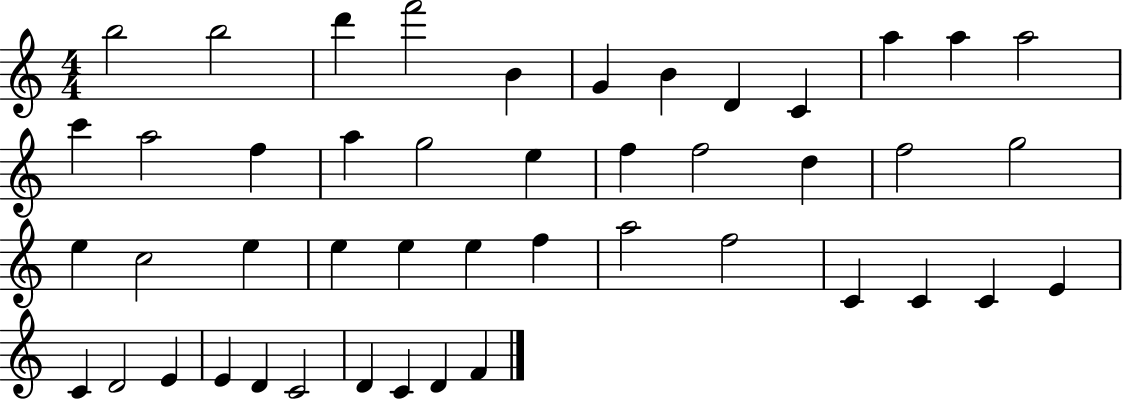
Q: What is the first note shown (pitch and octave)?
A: B5